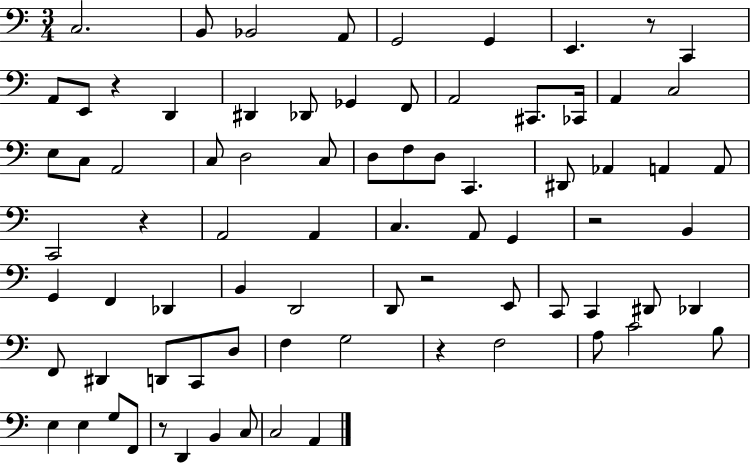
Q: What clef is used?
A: bass